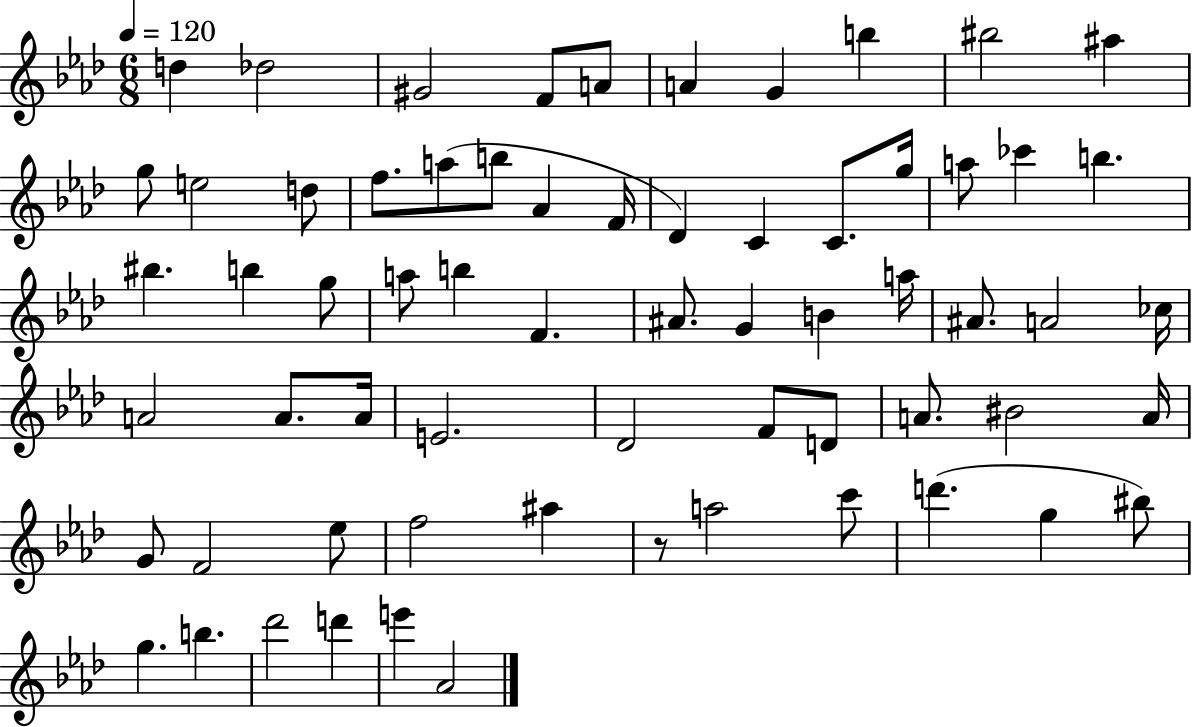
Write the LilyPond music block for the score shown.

{
  \clef treble
  \numericTimeSignature
  \time 6/8
  \key aes \major
  \tempo 4 = 120
  d''4 des''2 | gis'2 f'8 a'8 | a'4 g'4 b''4 | bis''2 ais''4 | \break g''8 e''2 d''8 | f''8. a''8( b''8 aes'4 f'16 | des'4) c'4 c'8. g''16 | a''8 ces'''4 b''4. | \break bis''4. b''4 g''8 | a''8 b''4 f'4. | ais'8. g'4 b'4 a''16 | ais'8. a'2 ces''16 | \break a'2 a'8. a'16 | e'2. | des'2 f'8 d'8 | a'8. bis'2 a'16 | \break g'8 f'2 ees''8 | f''2 ais''4 | r8 a''2 c'''8 | d'''4.( g''4 bis''8) | \break g''4. b''4. | des'''2 d'''4 | e'''4 aes'2 | \bar "|."
}